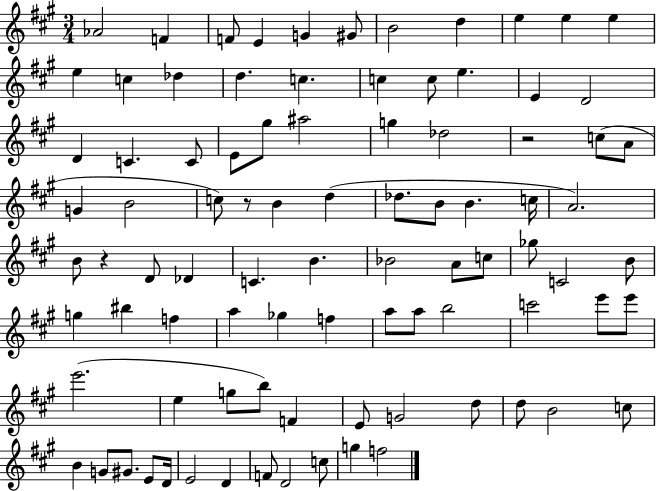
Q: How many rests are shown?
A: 3